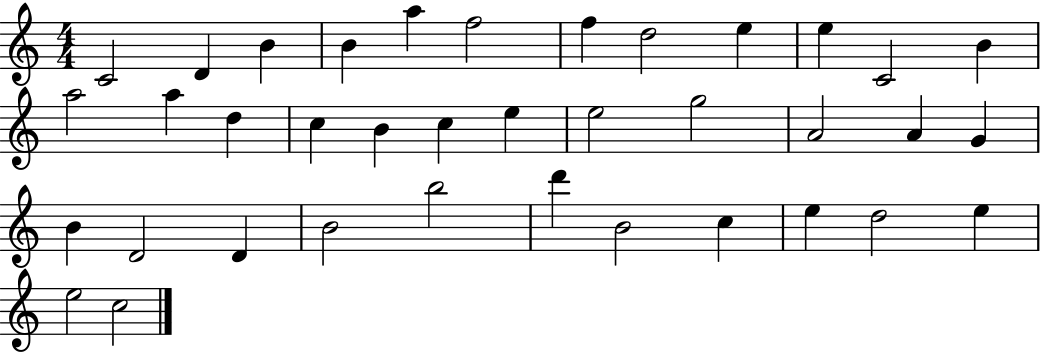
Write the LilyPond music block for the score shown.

{
  \clef treble
  \numericTimeSignature
  \time 4/4
  \key c \major
  c'2 d'4 b'4 | b'4 a''4 f''2 | f''4 d''2 e''4 | e''4 c'2 b'4 | \break a''2 a''4 d''4 | c''4 b'4 c''4 e''4 | e''2 g''2 | a'2 a'4 g'4 | \break b'4 d'2 d'4 | b'2 b''2 | d'''4 b'2 c''4 | e''4 d''2 e''4 | \break e''2 c''2 | \bar "|."
}